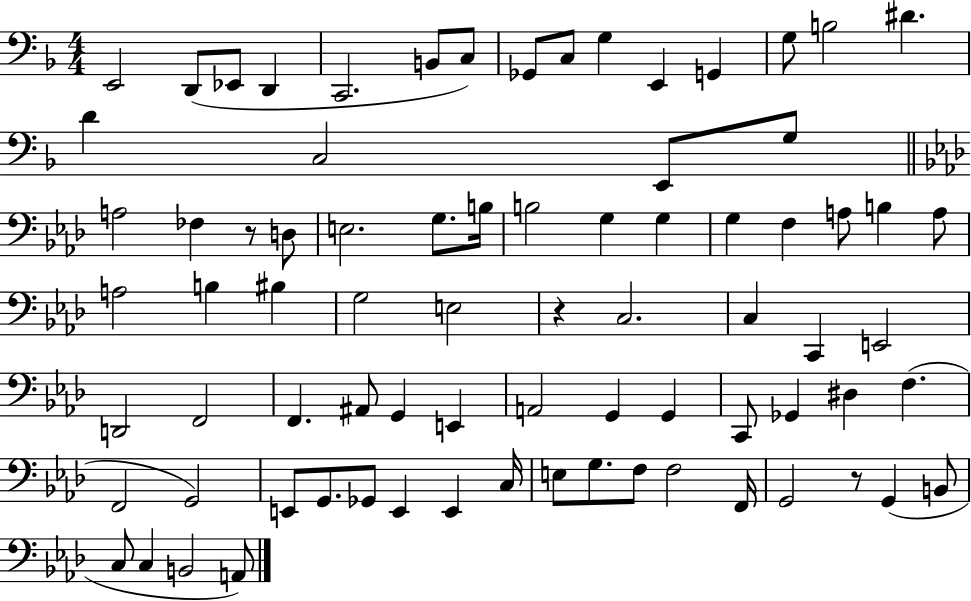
E2/h D2/e Eb2/e D2/q C2/h. B2/e C3/e Gb2/e C3/e G3/q E2/q G2/q G3/e B3/h D#4/q. D4/q C3/h E2/e G3/e A3/h Fb3/q R/e D3/e E3/h. G3/e. B3/s B3/h G3/q G3/q G3/q F3/q A3/e B3/q A3/e A3/h B3/q B#3/q G3/h E3/h R/q C3/h. C3/q C2/q E2/h D2/h F2/h F2/q. A#2/e G2/q E2/q A2/h G2/q G2/q C2/e Gb2/q D#3/q F3/q. F2/h G2/h E2/e G2/e. Gb2/e E2/q E2/q C3/s E3/e G3/e. F3/e F3/h F2/s G2/h R/e G2/q B2/e C3/e C3/q B2/h A2/e